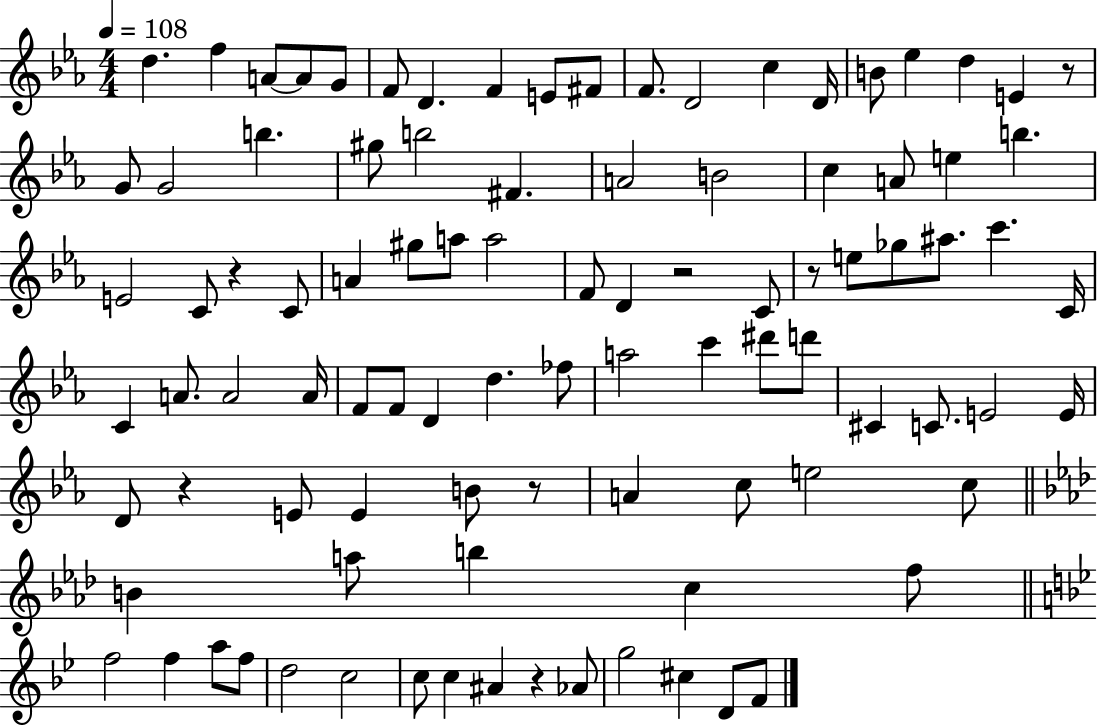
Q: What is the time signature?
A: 4/4